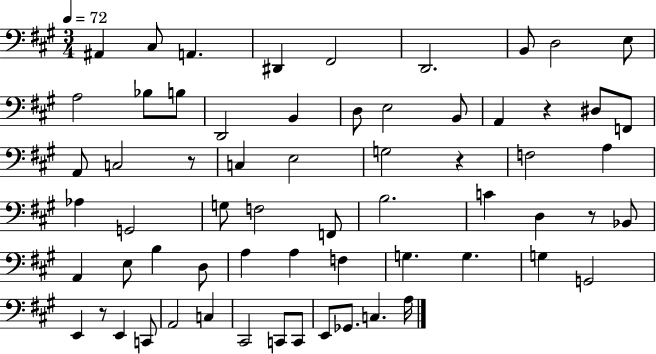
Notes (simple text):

A#2/q C#3/e A2/q. D#2/q F#2/h D2/h. B2/e D3/h E3/e A3/h Bb3/e B3/e D2/h B2/q D3/e E3/h B2/e A2/q R/q D#3/e F2/e A2/e C3/h R/e C3/q E3/h G3/h R/q F3/h A3/q Ab3/q G2/h G3/e F3/h F2/e B3/h. C4/q D3/q R/e Bb2/e A2/q E3/e B3/q D3/e A3/q A3/q F3/q G3/q. G3/q. G3/q G2/h E2/q R/e E2/q C2/e A2/h C3/q C#2/h C2/e C2/e E2/e Gb2/e. C3/q. A3/s